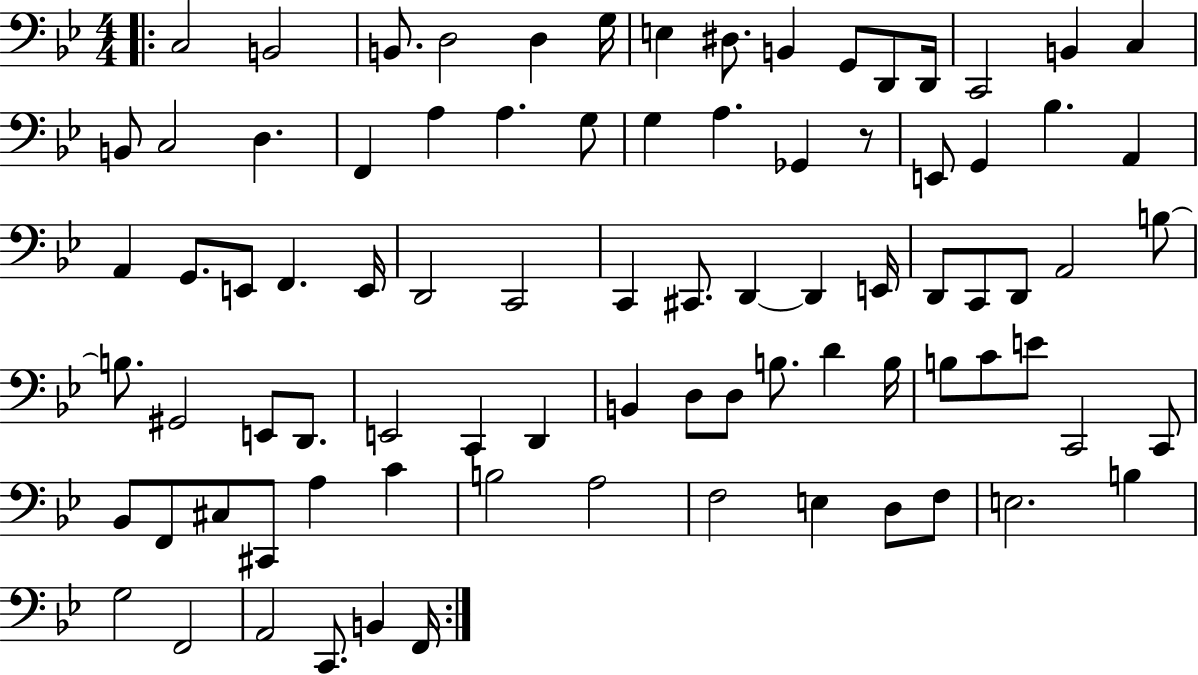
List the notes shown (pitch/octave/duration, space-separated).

C3/h B2/h B2/e. D3/h D3/q G3/s E3/q D#3/e. B2/q G2/e D2/e D2/s C2/h B2/q C3/q B2/e C3/h D3/q. F2/q A3/q A3/q. G3/e G3/q A3/q. Gb2/q R/e E2/e G2/q Bb3/q. A2/q A2/q G2/e. E2/e F2/q. E2/s D2/h C2/h C2/q C#2/e. D2/q D2/q E2/s D2/e C2/e D2/e A2/h B3/e B3/e. G#2/h E2/e D2/e. E2/h C2/q D2/q B2/q D3/e D3/e B3/e. D4/q B3/s B3/e C4/e E4/e C2/h C2/e Bb2/e F2/e C#3/e C#2/e A3/q C4/q B3/h A3/h F3/h E3/q D3/e F3/e E3/h. B3/q G3/h F2/h A2/h C2/e. B2/q F2/s